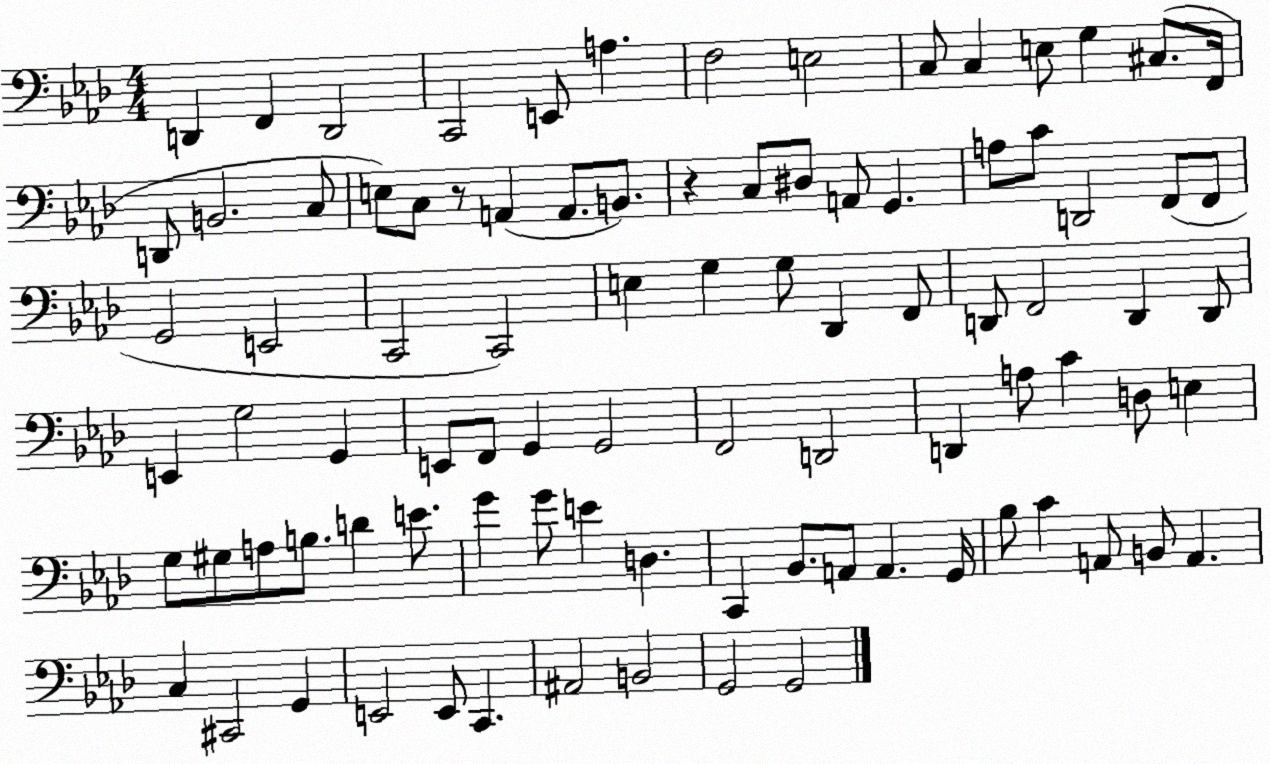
X:1
T:
M:4/4
L:1/8
K:Ab clef=bass
=D,,2 F,,2 =D,,4 | C,,4 =E,, =A,3 | F,4 =E,4 | C, C,2 =E, G,2 (^C,3/2 F,,/2 |
=D,, =B,,6 C, | =E,) C, z (=A,,2 =A,,3/2 =B,,3/2) | z2 C, ^D, =A,, G,,3 | =A, C =D,,4 (F,, F,, |
G,,4 =E,,4 | C,,4 C,,4) | =E,2 G,2 G, D,,2 F,, | =D,, F,,4 =D,,2 =D,, |
=E,,2 G,4 G,,2 | =E,, F,, G,,2 G,,4 | F,,4 =D,,4 | =D,,2 =A, C2 =D, =E,2 |
G, ^G, =A, =B,3/2 =D2 =E3/2 | G2 G =E2 =D,3 | C,,2 B,,3/2 =A,, =A,,3 G,,/2 | B, C2 =A,, =B,, =A,,3 |
C,2 ^C,,4 G,,2 | =E,,4 =E,, C,,3 | ^A,,4 =B,,4 | G,,4 G,,4 |]